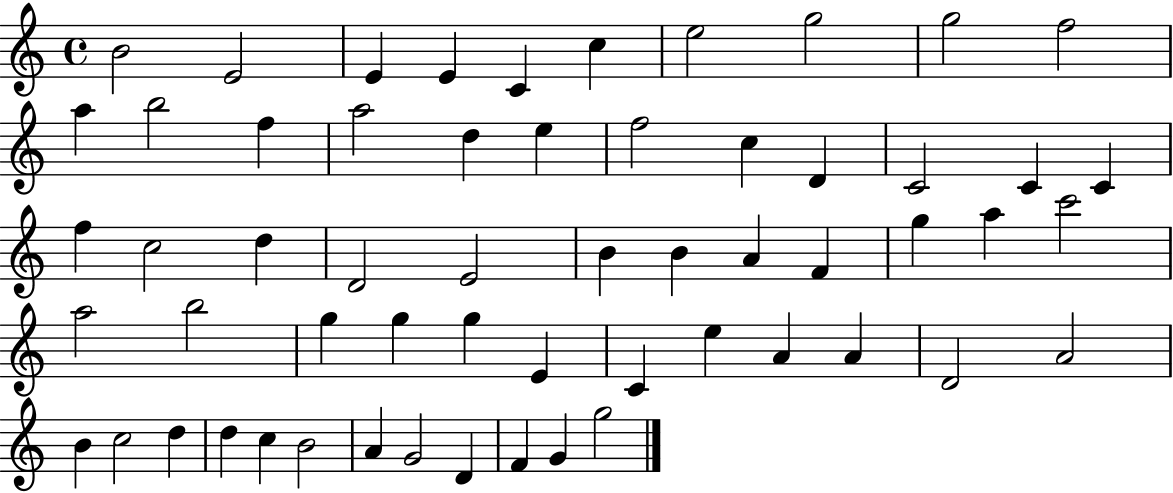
B4/h E4/h E4/q E4/q C4/q C5/q E5/h G5/h G5/h F5/h A5/q B5/h F5/q A5/h D5/q E5/q F5/h C5/q D4/q C4/h C4/q C4/q F5/q C5/h D5/q D4/h E4/h B4/q B4/q A4/q F4/q G5/q A5/q C6/h A5/h B5/h G5/q G5/q G5/q E4/q C4/q E5/q A4/q A4/q D4/h A4/h B4/q C5/h D5/q D5/q C5/q B4/h A4/q G4/h D4/q F4/q G4/q G5/h